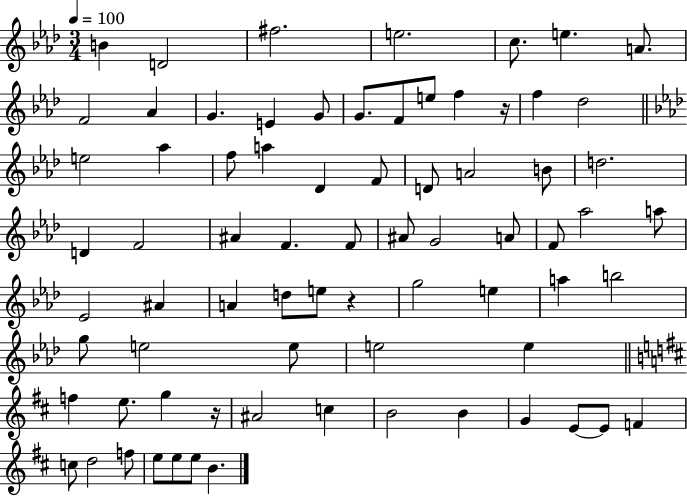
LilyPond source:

{
  \clef treble
  \numericTimeSignature
  \time 3/4
  \key aes \major
  \tempo 4 = 100
  b'4 d'2 | fis''2. | e''2. | c''8. e''4. a'8. | \break f'2 aes'4 | g'4. e'4 g'8 | g'8. f'8 e''8 f''4 r16 | f''4 des''2 | \break \bar "||" \break \key f \minor e''2 aes''4 | f''8 a''4 des'4 f'8 | d'8 a'2 b'8 | d''2. | \break d'4 f'2 | ais'4 f'4. f'8 | ais'8 g'2 a'8 | f'8 aes''2 a''8 | \break ees'2 ais'4 | a'4 d''8 e''8 r4 | g''2 e''4 | a''4 b''2 | \break g''8 e''2 e''8 | e''2 e''4 | \bar "||" \break \key d \major f''4 e''8. g''4 r16 | ais'2 c''4 | b'2 b'4 | g'4 e'8~ e'8 f'4 | \break c''8 d''2 f''8 | e''8 e''8 e''8 b'4. | \bar "|."
}